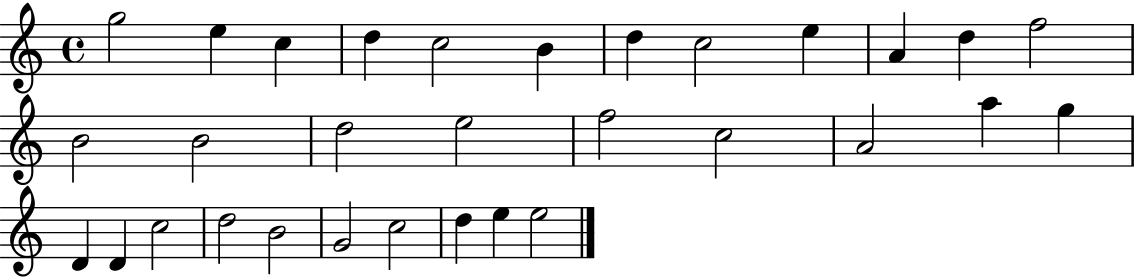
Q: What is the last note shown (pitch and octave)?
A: E5